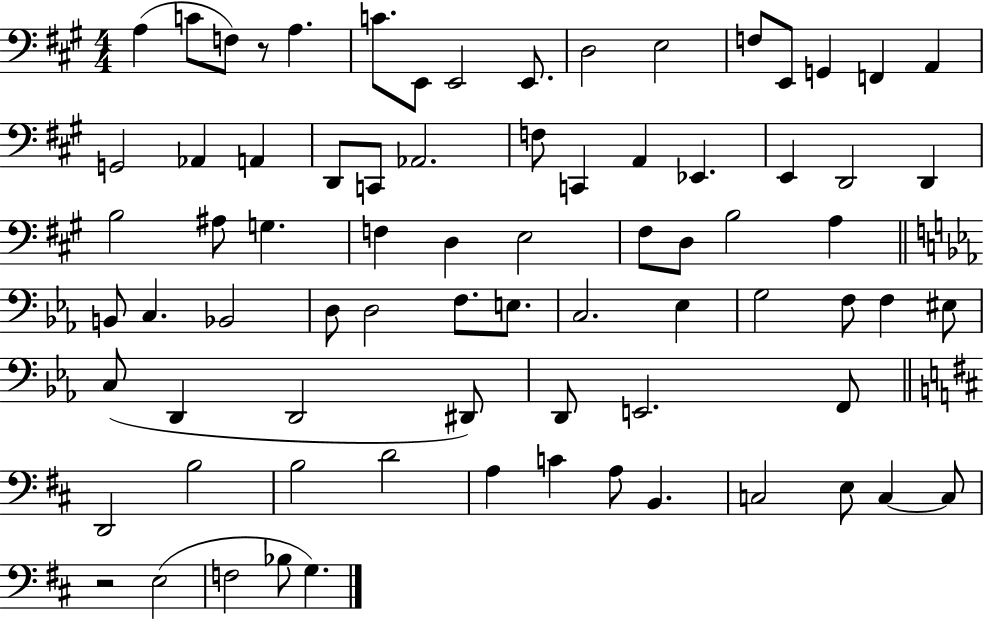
{
  \clef bass
  \numericTimeSignature
  \time 4/4
  \key a \major
  a4( c'8 f8) r8 a4. | c'8. e,8 e,2 e,8. | d2 e2 | f8 e,8 g,4 f,4 a,4 | \break g,2 aes,4 a,4 | d,8 c,8 aes,2. | f8 c,4 a,4 ees,4. | e,4 d,2 d,4 | \break b2 ais8 g4. | f4 d4 e2 | fis8 d8 b2 a4 | \bar "||" \break \key ees \major b,8 c4. bes,2 | d8 d2 f8. e8. | c2. ees4 | g2 f8 f4 eis8 | \break c8( d,4 d,2 dis,8) | d,8 e,2. f,8 | \bar "||" \break \key d \major d,2 b2 | b2 d'2 | a4 c'4 a8 b,4. | c2 e8 c4~ c8 | \break r2 e2( | f2 bes8 g4.) | \bar "|."
}